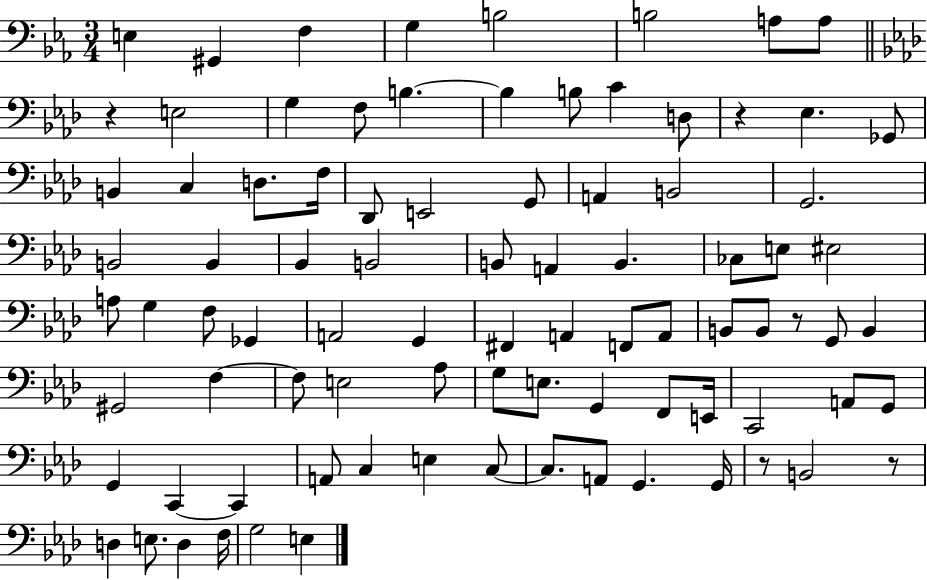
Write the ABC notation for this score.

X:1
T:
M:3/4
L:1/8
K:Eb clef=bass
=E,2 ^G,,2 F,2 | G,2 =B,4 | =B,4 =A, =A, ||
K:Ab clef=bass
z2 =E,4 | G,2 F, =B,3- | =B,2 =B, C2 =D, | z2 E,3 _G,, |
=B,,2 C,2 =D,3/2 F,/2 | D,, =E,,4 G,, | =A,,2 =B,,4 | G,,6 |
=B,,4 =B,,2 | B,,2 =B,,4 | =B,, =A,,2 =B,,3 | _C, =E, ^E,4 |
=A, G,2 F, _G,,2 | =A,,4 G,,2 | ^F,,2 =A,,2 =F,, =A,, | =B,, =B,, z G,, =B,,2 |
^G,,4 F,2- | F, =E,4 A, | G, =E,3/2 G,,2 F,, =E,,/2 | C,,4 =A,, G,, |
G,,2 C,,2- C,,2 | =A,, C,2 =E,2 C,- | C,3/2 =A,, G,,3 G,,/2 | z =B,,4 z |
=D,2 =E,3/2 =D,2 F,/2 | G,4 =E,2 |]